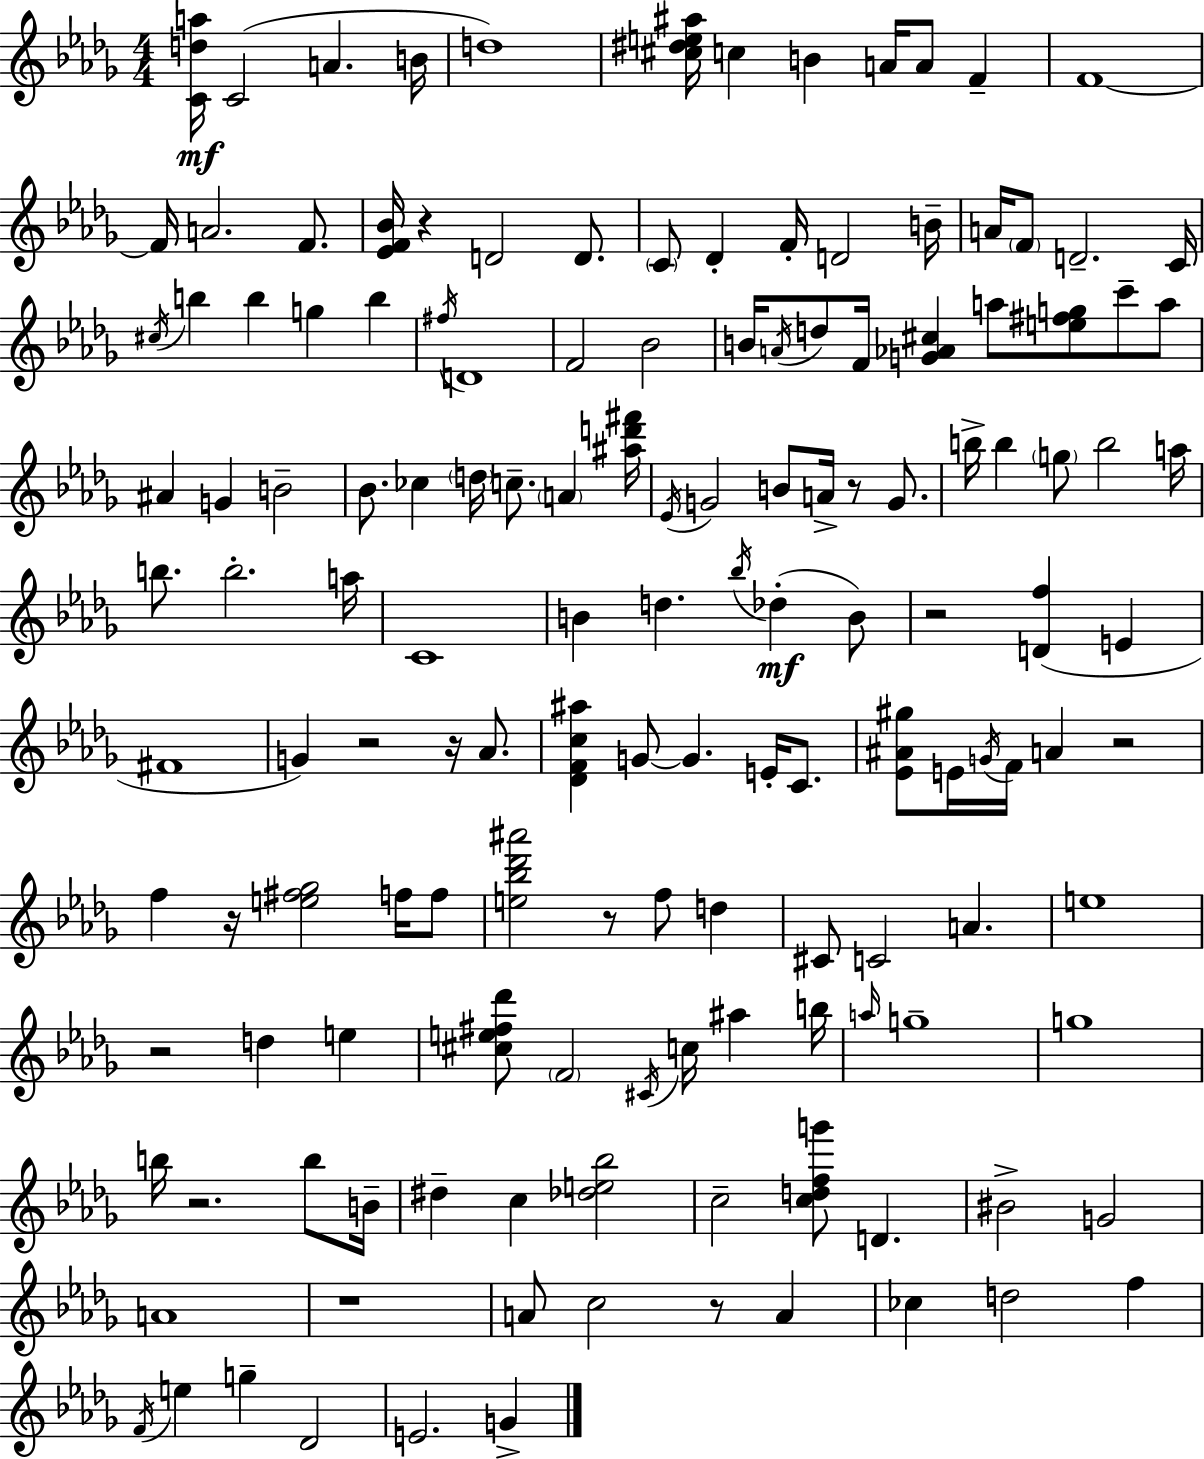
{
  \clef treble
  \numericTimeSignature
  \time 4/4
  \key bes \minor
  <c' d'' a''>16\mf c'2( a'4. b'16 | d''1) | <cis'' dis'' e'' ais''>16 c''4 b'4 a'16 a'8 f'4-- | f'1~ | \break f'16 a'2. f'8. | <ees' f' bes'>16 r4 d'2 d'8. | \parenthesize c'8 des'4-. f'16-. d'2 b'16-- | a'16 \parenthesize f'8 d'2.-- c'16 | \break \acciaccatura { cis''16 } b''4 b''4 g''4 b''4 | \acciaccatura { fis''16 } d'1 | f'2 bes'2 | b'16 \acciaccatura { a'16 } d''8 f'16 <g' aes' cis''>4 a''8 <e'' fis'' g''>8 c'''8-- a''8 | \break ais'4 g'4 b'2-- | bes'8. ces''4 \parenthesize d''16 c''8.-- \parenthesize a'4 <ais'' d''' fis'''>16 | \acciaccatura { ees'16 } g'2 b'8 a'16-> r8 g'8. | b''16-> b''4 \parenthesize g''8 b''2 a''16 | \break b''8. b''2.-. a''16 | c'1 | b'4 d''4. \acciaccatura { bes''16 }( des''4-.\mf b'8) | r2 <d' f''>4( e'4 | \break fis'1 | g'4) r2 r16 aes'8. | <des' f' c'' ais''>4 g'8~ g'4. e'16-. c'8. | <ees' ais' gis''>8 e'16 \acciaccatura { g'16 } f'16 a'4 r2 | \break f''4 r16 <e'' fis'' ges''>2 f''16 f''8 | <e'' bes'' des''' ais'''>2 r8 f''8 d''4 | cis'8 c'2 a'4. | e''1 | \break r2 d''4 e''4 | <cis'' e'' fis'' des'''>8 \parenthesize f'2 \acciaccatura { cis'16 } c''16 ais''4 b''16 | \grace { a''16 } g''1-- | g''1 | \break b''16 r2. b''8 b'16-- | dis''4-- c''4 <des'' e'' bes''>2 | c''2-- <c'' d'' f'' g'''>8 d'4. | bis'2-> g'2 | \break a'1 | r1 | a'8 c''2 r8 a'4 | ces''4 d''2 f''4 | \break \acciaccatura { f'16 } e''4 g''4-- des'2 | e'2. g'4-> | \bar "|."
}